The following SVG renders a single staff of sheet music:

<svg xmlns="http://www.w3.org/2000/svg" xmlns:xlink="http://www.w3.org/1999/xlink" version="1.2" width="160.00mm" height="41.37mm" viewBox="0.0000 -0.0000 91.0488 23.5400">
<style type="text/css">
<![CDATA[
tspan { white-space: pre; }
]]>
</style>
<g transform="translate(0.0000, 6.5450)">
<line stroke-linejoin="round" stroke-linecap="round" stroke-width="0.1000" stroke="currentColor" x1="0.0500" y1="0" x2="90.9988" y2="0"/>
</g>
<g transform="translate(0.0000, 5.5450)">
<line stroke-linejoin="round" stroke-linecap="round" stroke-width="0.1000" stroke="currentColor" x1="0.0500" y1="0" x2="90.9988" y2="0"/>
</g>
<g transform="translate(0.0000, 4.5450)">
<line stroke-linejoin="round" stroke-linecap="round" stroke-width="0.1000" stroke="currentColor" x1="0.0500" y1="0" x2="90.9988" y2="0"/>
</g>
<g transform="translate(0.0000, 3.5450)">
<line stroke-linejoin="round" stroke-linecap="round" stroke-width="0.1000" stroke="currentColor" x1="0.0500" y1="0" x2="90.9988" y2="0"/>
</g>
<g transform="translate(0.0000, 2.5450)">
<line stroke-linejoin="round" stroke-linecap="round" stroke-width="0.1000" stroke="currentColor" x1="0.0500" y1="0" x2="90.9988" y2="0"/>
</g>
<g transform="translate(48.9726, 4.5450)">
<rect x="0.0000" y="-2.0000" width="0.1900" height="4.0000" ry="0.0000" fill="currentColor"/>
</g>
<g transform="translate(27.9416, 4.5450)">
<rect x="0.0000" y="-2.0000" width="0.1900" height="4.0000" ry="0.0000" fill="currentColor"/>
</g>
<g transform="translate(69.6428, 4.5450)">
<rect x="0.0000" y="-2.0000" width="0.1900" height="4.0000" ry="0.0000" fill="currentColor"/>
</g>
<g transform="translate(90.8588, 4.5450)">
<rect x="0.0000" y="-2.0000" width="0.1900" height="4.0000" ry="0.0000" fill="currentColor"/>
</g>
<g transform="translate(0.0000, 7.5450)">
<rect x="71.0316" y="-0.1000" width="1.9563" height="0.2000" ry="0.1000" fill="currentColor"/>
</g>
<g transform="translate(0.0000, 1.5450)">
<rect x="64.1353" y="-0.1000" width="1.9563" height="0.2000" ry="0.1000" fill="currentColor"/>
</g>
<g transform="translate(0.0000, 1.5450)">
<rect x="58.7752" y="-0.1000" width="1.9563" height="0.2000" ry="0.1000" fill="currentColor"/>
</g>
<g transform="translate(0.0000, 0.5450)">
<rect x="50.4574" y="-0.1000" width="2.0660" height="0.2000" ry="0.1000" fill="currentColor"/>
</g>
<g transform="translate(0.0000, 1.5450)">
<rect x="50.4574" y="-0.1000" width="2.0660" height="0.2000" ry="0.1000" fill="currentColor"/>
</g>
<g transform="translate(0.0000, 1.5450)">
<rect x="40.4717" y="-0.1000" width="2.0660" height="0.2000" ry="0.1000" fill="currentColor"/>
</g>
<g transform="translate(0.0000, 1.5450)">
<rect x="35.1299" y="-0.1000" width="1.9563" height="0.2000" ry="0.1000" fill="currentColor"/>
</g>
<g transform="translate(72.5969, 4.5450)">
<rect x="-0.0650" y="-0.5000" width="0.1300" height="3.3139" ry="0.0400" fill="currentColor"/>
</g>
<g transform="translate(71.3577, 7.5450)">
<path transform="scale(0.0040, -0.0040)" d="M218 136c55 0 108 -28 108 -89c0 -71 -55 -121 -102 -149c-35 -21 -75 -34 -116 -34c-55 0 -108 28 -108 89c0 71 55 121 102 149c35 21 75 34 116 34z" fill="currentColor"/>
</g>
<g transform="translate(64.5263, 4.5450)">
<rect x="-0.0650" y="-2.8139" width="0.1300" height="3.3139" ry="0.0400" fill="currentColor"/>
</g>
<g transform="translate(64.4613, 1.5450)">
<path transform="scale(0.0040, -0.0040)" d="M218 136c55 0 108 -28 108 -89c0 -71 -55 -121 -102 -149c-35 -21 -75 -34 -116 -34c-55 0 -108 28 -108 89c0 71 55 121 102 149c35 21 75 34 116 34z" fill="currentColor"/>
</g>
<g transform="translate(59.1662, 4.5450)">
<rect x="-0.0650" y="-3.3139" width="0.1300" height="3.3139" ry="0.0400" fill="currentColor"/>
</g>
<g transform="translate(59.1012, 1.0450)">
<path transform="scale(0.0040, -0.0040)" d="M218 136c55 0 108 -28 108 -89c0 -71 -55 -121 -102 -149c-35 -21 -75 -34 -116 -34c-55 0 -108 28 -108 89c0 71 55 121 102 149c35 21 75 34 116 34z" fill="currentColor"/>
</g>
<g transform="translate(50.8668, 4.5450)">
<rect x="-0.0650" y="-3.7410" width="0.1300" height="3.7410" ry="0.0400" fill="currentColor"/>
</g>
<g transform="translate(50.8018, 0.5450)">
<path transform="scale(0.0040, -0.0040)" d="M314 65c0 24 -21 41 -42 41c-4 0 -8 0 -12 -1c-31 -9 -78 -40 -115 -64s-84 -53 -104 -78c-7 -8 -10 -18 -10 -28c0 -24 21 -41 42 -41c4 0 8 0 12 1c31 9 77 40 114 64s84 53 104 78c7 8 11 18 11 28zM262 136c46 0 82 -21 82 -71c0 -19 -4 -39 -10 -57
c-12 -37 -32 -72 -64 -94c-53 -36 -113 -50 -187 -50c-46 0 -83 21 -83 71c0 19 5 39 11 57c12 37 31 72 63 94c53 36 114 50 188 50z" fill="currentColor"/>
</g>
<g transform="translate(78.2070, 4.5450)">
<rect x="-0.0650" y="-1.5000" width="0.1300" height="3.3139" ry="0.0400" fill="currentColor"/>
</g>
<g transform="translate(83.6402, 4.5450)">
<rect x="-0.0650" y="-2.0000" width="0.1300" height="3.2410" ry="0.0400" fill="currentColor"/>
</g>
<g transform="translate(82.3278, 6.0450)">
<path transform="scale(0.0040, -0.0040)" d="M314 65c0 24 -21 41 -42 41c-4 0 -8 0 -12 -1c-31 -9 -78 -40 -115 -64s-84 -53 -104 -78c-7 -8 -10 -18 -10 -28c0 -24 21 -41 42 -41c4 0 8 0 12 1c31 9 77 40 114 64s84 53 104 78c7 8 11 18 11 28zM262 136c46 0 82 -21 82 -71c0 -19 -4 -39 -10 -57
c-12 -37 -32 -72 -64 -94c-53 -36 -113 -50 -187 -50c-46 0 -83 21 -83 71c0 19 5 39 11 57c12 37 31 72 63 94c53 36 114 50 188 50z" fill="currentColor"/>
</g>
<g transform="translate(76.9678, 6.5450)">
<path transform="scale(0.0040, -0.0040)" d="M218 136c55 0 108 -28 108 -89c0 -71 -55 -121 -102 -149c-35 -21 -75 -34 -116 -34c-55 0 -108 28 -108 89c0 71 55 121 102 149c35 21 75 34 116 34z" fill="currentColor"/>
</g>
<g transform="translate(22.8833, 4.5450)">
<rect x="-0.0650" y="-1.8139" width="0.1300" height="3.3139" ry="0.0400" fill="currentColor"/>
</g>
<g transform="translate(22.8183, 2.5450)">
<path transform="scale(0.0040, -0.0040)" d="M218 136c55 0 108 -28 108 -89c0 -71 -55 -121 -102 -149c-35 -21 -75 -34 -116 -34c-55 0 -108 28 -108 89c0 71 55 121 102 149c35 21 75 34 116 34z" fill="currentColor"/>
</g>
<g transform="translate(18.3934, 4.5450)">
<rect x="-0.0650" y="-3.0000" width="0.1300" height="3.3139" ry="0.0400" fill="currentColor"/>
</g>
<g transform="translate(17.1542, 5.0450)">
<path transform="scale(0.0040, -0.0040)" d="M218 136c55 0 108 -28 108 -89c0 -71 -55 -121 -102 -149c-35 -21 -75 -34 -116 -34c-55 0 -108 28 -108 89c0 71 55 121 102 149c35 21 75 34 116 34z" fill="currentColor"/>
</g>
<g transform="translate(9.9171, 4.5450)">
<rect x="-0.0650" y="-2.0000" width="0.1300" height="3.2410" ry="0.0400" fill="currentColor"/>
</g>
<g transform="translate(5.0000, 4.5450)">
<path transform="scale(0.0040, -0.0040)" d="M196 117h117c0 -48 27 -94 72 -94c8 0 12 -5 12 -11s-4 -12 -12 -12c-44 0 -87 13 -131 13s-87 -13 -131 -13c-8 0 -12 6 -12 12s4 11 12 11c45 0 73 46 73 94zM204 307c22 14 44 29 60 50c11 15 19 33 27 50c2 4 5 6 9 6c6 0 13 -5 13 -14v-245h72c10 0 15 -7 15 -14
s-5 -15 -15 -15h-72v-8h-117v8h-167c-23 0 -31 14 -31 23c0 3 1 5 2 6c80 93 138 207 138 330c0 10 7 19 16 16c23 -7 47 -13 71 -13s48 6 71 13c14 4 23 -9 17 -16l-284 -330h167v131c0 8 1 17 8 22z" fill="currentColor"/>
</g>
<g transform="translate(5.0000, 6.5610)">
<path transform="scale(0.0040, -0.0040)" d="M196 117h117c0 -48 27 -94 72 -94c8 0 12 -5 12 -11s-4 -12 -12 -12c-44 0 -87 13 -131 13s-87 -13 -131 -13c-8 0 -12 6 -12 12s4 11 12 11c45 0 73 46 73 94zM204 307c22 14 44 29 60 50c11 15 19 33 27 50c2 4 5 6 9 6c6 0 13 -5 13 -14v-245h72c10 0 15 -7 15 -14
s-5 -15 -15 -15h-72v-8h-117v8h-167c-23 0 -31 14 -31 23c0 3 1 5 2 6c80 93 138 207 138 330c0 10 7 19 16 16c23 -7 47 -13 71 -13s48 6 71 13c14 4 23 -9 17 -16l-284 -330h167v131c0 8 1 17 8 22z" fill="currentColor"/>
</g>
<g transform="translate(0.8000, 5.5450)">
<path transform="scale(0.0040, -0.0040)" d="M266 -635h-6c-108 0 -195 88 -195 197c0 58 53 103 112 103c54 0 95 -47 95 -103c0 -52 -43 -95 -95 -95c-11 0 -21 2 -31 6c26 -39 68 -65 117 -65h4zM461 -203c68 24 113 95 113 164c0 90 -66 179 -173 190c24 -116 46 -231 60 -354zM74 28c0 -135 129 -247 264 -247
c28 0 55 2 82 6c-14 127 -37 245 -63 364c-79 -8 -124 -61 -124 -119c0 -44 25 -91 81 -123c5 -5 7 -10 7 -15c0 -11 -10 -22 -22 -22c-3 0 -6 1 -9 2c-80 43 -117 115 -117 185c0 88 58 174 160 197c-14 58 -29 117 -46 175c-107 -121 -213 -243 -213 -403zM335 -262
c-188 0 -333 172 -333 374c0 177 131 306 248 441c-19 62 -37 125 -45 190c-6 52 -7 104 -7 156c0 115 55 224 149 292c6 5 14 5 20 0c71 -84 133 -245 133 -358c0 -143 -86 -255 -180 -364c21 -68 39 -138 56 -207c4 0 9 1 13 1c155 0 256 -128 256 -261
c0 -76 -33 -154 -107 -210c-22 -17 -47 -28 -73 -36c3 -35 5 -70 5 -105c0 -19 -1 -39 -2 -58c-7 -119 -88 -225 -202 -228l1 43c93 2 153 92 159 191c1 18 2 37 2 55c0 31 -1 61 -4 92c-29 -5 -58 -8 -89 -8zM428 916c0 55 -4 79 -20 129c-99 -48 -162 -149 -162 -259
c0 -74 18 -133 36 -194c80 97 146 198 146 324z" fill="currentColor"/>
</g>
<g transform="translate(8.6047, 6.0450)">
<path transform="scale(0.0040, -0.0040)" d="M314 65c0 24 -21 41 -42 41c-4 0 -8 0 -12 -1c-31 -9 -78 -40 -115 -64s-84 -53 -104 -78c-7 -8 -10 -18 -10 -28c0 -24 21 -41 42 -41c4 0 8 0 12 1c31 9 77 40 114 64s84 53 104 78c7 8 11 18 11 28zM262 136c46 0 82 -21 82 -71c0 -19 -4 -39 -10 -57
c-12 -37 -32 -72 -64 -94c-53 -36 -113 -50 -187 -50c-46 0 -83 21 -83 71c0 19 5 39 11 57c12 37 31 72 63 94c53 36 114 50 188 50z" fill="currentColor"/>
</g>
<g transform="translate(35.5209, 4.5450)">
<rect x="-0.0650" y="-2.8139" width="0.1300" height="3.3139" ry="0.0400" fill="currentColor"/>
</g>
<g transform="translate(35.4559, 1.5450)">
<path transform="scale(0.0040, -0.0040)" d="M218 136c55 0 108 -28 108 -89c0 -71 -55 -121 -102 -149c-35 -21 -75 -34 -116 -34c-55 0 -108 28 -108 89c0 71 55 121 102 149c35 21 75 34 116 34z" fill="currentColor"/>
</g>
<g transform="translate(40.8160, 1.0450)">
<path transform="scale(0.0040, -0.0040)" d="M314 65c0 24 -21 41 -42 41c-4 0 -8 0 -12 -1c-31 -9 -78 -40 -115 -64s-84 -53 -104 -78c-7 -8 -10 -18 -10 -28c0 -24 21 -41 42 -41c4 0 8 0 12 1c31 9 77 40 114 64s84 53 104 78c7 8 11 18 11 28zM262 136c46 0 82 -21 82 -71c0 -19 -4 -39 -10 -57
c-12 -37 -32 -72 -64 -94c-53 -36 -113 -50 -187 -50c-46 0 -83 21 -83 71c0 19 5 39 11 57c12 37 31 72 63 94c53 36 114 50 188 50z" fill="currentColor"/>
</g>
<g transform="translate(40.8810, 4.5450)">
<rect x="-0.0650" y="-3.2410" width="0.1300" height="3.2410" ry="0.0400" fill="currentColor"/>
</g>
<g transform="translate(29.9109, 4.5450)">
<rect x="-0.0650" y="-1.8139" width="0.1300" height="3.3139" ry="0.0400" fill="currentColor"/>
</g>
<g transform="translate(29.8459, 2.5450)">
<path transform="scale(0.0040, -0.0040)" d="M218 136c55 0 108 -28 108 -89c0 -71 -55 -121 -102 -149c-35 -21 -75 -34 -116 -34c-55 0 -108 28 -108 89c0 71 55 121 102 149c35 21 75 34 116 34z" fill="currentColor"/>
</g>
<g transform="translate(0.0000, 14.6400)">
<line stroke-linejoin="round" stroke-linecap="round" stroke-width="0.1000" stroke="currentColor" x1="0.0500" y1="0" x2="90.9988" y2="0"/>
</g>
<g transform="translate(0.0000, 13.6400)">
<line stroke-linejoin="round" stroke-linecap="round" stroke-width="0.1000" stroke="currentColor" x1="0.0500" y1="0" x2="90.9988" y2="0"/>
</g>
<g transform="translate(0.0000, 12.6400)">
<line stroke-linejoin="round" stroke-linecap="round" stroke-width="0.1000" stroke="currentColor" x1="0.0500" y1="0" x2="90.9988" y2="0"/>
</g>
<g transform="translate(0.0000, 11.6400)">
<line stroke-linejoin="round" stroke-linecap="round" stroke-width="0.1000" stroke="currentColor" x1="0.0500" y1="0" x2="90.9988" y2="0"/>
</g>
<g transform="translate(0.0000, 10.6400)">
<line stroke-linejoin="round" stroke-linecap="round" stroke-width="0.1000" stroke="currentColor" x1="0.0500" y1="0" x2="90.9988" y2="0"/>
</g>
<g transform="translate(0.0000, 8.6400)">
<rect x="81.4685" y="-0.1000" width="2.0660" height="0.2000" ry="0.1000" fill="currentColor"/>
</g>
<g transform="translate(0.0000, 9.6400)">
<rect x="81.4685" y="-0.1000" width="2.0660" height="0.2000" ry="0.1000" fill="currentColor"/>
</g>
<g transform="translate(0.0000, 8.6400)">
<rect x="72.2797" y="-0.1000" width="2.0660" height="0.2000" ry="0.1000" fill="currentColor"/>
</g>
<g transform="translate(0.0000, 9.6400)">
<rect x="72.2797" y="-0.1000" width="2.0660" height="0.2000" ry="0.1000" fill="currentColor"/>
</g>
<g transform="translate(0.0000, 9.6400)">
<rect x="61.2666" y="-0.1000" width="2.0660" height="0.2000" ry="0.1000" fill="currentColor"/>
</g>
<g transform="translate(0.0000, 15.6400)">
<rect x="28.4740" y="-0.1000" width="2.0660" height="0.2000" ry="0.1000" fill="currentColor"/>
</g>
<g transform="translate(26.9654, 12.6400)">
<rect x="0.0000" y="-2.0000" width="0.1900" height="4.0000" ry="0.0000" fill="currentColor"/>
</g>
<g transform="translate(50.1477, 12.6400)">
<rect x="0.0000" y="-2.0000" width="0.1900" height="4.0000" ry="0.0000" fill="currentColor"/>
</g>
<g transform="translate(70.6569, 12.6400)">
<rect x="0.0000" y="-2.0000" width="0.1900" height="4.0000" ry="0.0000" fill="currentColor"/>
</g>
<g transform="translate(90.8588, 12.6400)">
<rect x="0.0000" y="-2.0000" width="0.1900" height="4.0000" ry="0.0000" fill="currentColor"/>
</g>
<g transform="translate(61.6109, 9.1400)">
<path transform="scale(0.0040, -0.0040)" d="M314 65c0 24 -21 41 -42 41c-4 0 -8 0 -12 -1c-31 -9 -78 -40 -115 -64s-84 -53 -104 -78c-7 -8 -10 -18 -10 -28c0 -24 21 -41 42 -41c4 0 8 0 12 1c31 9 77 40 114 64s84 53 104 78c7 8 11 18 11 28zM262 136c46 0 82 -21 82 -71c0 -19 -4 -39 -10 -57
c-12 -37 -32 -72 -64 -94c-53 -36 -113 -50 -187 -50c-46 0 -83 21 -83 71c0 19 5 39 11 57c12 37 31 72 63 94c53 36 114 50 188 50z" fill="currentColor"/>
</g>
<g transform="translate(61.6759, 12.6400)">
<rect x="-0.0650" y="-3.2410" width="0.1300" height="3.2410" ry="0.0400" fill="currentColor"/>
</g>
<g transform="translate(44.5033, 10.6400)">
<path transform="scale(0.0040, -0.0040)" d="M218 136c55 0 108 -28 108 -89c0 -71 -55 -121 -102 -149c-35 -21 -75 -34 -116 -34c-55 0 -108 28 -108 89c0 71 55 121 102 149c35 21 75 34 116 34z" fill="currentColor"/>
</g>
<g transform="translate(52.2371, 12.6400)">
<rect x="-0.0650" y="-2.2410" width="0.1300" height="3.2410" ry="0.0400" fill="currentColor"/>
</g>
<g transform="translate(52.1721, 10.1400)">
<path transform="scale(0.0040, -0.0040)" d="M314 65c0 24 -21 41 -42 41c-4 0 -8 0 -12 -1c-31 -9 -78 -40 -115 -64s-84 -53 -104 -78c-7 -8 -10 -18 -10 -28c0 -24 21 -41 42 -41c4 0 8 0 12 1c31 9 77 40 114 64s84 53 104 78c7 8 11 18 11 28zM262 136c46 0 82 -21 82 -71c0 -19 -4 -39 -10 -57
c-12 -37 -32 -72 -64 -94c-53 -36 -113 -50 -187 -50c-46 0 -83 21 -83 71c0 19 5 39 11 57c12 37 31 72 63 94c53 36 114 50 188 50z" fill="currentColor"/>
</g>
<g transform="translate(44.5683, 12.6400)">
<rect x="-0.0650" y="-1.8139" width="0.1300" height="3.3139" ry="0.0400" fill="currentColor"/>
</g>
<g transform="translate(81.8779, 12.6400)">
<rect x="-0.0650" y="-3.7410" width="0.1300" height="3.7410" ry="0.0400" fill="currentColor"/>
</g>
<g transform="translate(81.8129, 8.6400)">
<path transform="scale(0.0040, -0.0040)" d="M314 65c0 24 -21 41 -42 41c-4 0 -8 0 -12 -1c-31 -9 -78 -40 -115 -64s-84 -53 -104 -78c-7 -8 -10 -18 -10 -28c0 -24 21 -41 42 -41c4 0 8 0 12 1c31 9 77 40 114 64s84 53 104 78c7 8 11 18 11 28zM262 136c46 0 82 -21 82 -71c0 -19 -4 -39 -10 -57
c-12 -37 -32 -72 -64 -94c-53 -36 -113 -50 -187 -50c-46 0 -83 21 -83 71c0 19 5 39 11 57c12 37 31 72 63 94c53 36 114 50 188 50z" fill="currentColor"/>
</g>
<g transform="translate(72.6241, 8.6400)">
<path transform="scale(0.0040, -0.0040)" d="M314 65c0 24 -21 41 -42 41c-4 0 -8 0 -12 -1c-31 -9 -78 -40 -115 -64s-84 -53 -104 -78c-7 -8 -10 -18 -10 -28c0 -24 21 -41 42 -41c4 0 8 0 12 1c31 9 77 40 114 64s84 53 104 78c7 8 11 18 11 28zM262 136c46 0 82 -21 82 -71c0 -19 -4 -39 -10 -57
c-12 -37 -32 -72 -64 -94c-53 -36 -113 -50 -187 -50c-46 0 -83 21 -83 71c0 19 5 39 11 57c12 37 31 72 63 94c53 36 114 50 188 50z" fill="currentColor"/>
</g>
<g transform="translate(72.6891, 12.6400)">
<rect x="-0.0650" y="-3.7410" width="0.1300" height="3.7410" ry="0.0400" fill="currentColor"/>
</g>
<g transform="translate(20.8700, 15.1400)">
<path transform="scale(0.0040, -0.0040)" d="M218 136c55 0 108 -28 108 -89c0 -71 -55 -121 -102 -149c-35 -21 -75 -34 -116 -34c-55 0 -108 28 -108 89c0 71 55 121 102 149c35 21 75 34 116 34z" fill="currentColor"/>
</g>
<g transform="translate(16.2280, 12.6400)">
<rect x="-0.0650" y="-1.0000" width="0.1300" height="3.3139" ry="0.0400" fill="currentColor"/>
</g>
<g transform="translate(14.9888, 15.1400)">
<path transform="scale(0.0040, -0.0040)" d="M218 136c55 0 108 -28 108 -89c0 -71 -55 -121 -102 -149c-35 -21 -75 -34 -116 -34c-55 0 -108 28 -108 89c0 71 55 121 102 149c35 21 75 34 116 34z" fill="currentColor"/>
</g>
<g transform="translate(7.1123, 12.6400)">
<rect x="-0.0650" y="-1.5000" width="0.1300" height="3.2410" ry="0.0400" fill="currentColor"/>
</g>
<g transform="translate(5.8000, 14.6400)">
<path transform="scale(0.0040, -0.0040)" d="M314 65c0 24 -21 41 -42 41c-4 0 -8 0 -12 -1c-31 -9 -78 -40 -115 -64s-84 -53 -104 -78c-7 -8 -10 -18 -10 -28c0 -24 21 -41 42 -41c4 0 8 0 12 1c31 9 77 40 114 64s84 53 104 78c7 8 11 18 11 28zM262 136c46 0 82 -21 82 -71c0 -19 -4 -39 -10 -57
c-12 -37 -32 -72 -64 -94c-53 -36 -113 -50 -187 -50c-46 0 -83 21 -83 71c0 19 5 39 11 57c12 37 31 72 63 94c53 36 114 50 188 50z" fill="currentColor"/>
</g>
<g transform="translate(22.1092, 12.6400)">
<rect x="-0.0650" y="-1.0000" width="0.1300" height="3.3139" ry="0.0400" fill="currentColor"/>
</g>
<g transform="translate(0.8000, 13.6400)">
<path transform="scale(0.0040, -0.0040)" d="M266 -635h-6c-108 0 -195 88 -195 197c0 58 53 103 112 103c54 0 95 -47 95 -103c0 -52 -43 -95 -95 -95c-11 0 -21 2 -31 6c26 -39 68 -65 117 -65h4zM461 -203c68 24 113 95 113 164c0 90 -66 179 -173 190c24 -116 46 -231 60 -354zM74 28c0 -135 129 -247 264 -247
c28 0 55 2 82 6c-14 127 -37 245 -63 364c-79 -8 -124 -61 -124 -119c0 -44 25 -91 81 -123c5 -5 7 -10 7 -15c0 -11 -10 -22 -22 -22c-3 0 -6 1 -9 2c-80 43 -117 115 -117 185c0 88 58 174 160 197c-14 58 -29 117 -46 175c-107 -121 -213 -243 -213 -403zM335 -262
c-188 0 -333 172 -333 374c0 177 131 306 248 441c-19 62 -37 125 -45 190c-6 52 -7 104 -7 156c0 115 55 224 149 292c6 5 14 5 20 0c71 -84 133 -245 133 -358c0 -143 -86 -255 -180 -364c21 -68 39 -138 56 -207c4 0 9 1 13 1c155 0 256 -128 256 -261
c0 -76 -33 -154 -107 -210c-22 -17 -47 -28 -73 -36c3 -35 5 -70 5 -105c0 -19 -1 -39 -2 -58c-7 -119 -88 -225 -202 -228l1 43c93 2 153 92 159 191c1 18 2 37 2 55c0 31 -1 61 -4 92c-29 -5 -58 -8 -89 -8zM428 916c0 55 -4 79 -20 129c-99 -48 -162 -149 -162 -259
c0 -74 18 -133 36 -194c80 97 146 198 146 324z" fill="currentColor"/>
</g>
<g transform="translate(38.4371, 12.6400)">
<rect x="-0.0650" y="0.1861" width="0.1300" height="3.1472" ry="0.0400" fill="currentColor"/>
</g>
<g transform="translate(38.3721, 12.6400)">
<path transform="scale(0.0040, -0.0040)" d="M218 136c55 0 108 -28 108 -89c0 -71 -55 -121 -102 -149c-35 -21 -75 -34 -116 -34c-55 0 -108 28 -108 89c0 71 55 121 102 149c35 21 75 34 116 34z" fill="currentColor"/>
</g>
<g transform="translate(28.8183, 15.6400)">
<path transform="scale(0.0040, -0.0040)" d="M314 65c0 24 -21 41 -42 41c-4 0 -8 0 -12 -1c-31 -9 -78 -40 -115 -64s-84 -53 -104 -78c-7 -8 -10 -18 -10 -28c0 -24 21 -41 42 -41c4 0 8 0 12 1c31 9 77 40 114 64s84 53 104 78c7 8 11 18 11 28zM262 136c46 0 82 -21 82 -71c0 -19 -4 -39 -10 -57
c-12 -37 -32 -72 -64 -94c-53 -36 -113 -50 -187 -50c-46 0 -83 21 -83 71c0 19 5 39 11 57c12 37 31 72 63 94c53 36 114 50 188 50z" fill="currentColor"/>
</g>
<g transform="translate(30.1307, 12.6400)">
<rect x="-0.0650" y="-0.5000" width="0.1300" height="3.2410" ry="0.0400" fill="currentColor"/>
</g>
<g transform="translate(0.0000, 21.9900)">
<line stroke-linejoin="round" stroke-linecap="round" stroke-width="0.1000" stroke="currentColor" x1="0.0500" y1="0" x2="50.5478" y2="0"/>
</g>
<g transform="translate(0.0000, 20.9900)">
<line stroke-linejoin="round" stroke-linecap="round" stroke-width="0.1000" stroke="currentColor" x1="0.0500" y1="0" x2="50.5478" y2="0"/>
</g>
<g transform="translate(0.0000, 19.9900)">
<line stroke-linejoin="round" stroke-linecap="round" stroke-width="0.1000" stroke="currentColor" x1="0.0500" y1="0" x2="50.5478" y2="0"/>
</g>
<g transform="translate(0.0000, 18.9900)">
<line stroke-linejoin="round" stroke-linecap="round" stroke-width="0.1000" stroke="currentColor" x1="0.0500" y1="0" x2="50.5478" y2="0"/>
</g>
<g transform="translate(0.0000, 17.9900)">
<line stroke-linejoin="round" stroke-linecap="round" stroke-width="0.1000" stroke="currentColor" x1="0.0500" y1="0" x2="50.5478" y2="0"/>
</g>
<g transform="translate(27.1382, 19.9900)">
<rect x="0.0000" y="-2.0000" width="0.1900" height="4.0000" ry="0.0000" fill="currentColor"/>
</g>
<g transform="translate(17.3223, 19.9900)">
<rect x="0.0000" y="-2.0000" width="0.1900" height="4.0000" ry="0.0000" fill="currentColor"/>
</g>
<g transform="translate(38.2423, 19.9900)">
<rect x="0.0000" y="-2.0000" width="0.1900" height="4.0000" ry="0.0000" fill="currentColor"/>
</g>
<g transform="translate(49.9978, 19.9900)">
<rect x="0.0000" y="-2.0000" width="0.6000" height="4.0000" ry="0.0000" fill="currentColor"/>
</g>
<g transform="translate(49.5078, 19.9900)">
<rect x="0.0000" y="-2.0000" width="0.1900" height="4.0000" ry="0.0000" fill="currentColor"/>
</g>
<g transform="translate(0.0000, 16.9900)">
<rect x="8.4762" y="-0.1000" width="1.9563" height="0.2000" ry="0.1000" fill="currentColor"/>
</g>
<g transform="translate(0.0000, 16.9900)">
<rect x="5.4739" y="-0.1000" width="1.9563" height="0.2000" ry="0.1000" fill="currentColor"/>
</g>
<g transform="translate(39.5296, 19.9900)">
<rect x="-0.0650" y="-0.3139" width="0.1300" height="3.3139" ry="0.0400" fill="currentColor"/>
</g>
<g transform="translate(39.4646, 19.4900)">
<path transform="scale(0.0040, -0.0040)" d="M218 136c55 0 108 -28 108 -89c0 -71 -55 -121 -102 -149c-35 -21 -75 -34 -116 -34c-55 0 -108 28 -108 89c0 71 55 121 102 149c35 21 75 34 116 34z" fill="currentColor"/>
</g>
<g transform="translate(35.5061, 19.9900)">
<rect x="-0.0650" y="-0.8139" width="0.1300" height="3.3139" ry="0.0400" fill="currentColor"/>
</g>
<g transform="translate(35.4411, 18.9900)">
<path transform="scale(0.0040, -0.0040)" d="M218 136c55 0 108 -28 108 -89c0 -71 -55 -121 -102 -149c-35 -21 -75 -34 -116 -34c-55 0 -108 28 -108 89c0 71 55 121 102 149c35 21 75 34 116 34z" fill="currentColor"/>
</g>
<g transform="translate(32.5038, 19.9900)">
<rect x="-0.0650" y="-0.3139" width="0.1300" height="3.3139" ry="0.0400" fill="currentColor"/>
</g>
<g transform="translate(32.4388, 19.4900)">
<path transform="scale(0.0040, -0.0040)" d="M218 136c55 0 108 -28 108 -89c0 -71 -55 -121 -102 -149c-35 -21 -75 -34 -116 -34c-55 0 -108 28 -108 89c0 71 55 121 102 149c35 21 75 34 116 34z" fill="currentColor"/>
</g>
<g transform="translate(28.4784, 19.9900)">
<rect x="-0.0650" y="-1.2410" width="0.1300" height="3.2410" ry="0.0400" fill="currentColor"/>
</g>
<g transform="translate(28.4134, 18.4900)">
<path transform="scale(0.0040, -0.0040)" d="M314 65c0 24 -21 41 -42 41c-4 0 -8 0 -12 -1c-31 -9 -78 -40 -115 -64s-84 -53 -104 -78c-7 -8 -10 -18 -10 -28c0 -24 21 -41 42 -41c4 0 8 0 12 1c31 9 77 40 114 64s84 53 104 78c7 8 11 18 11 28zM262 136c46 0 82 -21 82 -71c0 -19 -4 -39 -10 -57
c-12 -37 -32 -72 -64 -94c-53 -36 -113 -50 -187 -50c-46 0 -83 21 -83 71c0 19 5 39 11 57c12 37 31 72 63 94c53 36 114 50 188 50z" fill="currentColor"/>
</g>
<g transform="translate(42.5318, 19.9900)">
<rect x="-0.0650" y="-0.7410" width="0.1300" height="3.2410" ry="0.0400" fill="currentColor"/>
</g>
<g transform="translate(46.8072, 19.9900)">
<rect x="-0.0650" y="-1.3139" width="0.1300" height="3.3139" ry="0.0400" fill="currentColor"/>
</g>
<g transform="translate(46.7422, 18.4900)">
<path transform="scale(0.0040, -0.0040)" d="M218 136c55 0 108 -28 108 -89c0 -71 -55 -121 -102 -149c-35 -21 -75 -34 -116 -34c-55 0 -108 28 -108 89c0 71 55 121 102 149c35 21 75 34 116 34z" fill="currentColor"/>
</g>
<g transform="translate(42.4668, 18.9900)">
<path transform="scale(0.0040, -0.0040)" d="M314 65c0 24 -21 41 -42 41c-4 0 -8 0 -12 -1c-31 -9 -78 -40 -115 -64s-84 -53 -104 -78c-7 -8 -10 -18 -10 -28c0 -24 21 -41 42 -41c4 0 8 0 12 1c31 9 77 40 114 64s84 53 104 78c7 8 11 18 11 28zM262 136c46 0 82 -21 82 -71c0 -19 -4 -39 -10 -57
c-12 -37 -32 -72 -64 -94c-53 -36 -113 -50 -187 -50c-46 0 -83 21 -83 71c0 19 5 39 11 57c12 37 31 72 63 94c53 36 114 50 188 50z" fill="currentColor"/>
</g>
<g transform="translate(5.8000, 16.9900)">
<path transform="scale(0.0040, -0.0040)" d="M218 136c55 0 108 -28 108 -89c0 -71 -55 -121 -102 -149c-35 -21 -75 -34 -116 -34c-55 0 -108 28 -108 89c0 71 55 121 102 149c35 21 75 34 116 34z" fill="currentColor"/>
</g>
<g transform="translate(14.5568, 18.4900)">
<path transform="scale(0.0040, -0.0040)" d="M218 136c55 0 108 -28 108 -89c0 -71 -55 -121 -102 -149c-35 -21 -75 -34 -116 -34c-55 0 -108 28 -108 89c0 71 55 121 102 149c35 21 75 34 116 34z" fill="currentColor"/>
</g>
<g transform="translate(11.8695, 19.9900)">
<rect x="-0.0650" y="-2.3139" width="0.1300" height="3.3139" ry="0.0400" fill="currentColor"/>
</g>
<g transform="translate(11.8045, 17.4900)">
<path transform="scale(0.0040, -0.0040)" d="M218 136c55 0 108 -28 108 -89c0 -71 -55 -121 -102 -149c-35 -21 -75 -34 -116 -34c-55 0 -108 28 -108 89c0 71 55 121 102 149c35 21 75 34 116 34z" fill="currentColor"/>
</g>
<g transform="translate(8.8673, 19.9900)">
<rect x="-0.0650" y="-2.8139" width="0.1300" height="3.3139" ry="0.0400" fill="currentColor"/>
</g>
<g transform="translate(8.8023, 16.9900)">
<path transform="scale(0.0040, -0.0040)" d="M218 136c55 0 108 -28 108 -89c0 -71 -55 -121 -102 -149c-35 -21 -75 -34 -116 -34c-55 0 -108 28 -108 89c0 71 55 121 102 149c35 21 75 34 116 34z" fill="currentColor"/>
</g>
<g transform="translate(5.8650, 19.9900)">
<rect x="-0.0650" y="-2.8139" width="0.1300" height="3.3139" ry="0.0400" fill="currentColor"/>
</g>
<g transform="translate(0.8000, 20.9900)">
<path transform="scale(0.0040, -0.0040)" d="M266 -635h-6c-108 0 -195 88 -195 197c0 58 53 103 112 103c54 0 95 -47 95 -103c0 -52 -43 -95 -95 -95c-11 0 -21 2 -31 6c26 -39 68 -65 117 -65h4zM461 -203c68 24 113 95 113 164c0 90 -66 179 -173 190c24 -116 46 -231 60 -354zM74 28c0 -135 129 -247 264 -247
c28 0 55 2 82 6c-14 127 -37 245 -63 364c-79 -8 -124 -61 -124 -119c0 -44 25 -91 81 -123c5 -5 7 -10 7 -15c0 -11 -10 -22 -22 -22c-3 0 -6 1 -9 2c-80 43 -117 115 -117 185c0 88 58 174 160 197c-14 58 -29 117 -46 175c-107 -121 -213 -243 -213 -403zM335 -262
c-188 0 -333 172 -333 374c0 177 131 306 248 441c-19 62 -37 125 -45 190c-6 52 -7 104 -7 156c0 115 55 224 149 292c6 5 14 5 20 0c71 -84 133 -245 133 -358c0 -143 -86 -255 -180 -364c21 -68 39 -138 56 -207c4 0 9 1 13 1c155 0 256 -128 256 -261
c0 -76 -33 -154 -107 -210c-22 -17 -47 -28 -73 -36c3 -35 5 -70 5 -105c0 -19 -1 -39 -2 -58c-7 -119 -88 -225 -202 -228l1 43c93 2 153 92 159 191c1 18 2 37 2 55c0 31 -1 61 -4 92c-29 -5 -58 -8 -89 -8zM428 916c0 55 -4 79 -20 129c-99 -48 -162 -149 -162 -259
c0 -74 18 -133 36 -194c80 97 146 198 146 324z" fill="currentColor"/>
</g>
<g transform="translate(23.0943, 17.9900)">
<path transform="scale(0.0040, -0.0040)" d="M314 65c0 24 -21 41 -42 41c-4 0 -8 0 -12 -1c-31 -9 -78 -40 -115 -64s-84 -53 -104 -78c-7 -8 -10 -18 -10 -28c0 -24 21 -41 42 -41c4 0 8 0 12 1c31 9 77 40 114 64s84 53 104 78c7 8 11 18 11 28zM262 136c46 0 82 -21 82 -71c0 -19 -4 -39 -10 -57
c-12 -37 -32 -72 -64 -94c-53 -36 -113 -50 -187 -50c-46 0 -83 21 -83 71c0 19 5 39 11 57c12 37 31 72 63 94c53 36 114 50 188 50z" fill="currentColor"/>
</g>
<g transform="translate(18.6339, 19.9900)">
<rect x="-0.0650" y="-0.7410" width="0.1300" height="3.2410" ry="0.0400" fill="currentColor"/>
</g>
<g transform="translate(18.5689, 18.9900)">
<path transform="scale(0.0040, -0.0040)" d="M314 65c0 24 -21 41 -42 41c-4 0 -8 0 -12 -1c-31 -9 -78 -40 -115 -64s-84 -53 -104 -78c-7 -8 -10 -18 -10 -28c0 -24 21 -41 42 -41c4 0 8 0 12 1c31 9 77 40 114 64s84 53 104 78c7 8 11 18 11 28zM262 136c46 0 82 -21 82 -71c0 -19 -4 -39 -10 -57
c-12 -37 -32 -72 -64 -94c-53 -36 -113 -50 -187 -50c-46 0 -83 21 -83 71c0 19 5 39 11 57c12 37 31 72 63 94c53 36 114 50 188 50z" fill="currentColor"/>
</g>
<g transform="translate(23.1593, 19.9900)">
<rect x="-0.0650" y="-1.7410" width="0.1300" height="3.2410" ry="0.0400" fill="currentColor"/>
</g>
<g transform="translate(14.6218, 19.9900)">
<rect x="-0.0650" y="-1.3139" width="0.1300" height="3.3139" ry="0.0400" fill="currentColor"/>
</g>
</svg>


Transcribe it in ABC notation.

X:1
T:
M:4/4
L:1/8
K:C
F4 A2 f2 | f2 a2 b4 | c'4 b2 a2 | C2 E2 F4 |
E4 D2 D2 | C4 B2 f2 | g4 b4 | c'4 c'4 |
a2 a2 g2 e2 | d4 f4 | e4 c2 d2 | c2 d4 e2 |]